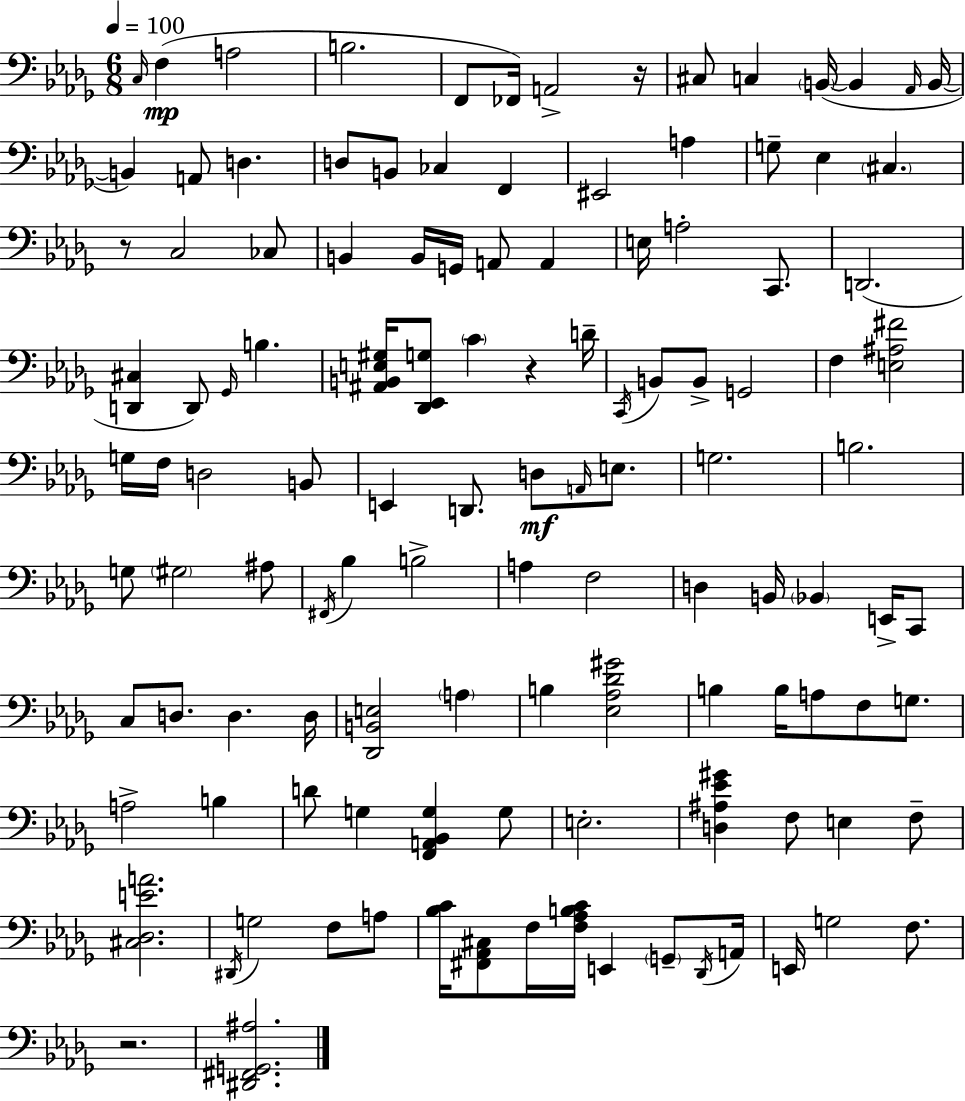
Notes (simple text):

{C3/s} F3/q A3/h B3/h. F2/e Fb2/s A2/h R/s C#3/e C3/q B2/s B2/q {Ab2/s} B2/s B2/q A2/e D3/q. D3/e B2/e Cb3/q F2/q E#2/h A3/q G3/e Eb3/q C#3/q. R/e C3/h Cb3/e B2/q B2/s G2/s A2/e A2/q E3/s A3/h C2/e. D2/h. [D2,C#3]/q D2/e {Gb2/s} B3/q. [A#2,B2,E3,G#3]/s [Db2,Eb2,G3]/e C4/q R/q D4/s {C2/s} B2/e B2/e G2/h F3/q [E3,A#3,F#4]/h G3/s F3/s D3/h B2/e E2/q D2/e. D3/e {A2/s} E3/e. G3/h. B3/h. G3/e G#3/h A#3/e {F#2/s} Bb3/q B3/h A3/q F3/h D3/q B2/s Bb2/q E2/s C2/e C3/e D3/e. D3/q. D3/s [Db2,B2,E3]/h A3/q B3/q [Eb3,Ab3,Db4,G#4]/h B3/q B3/s A3/e F3/e G3/e. A3/h B3/q D4/e G3/q [F2,A2,Bb2,G3]/q G3/e E3/h. [D3,A#3,Eb4,G#4]/q F3/e E3/q F3/e [C#3,Db3,E4,A4]/h. {D#2/s} G3/h F3/e A3/e [Bb3,C4]/s [F#2,Ab2,C#3]/e F3/s [F3,Ab3,B3,C4]/s E2/q G2/e {Db2/s} A2/s E2/s G3/h F3/e. R/h. [D#2,F#2,G2,A#3]/h.